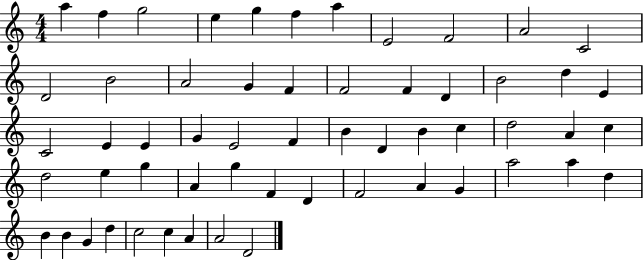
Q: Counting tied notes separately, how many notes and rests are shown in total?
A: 57